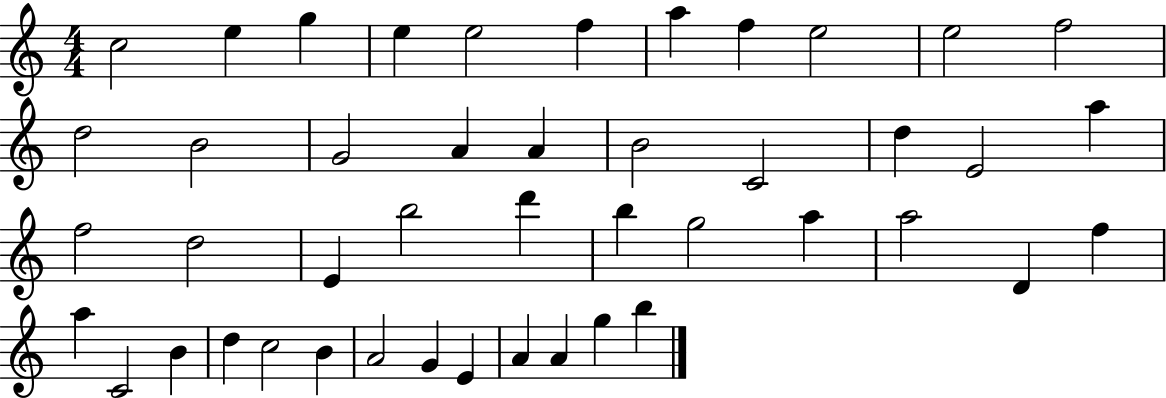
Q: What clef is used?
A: treble